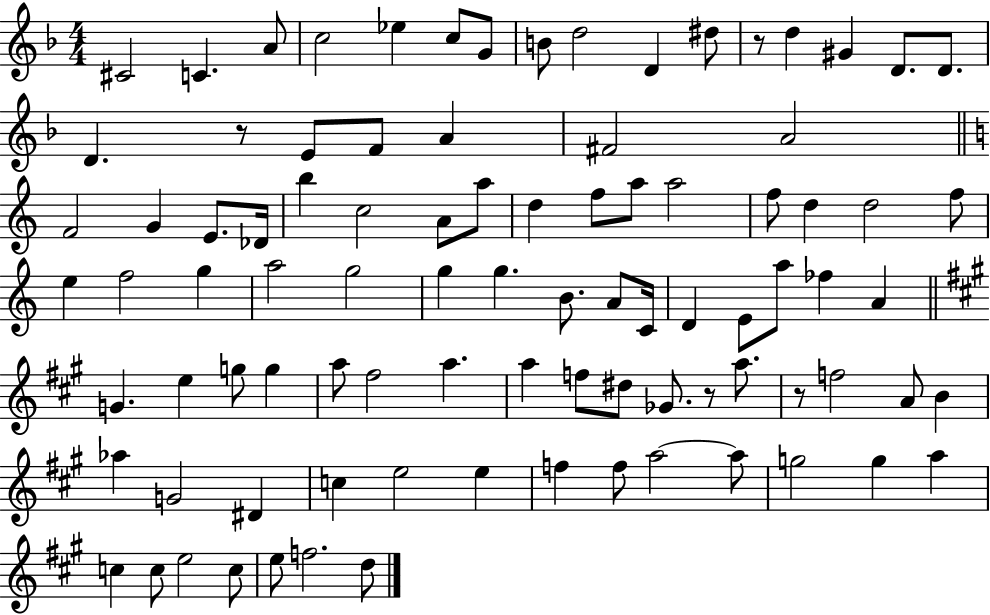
C#4/h C4/q. A4/e C5/h Eb5/q C5/e G4/e B4/e D5/h D4/q D#5/e R/e D5/q G#4/q D4/e. D4/e. D4/q. R/e E4/e F4/e A4/q F#4/h A4/h F4/h G4/q E4/e. Db4/s B5/q C5/h A4/e A5/e D5/q F5/e A5/e A5/h F5/e D5/q D5/h F5/e E5/q F5/h G5/q A5/h G5/h G5/q G5/q. B4/e. A4/e C4/s D4/q E4/e A5/e Fb5/q A4/q G4/q. E5/q G5/e G5/q A5/e F#5/h A5/q. A5/q F5/e D#5/e Gb4/e. R/e A5/e. R/e F5/h A4/e B4/q Ab5/q G4/h D#4/q C5/q E5/h E5/q F5/q F5/e A5/h A5/e G5/h G5/q A5/q C5/q C5/e E5/h C5/e E5/e F5/h. D5/e